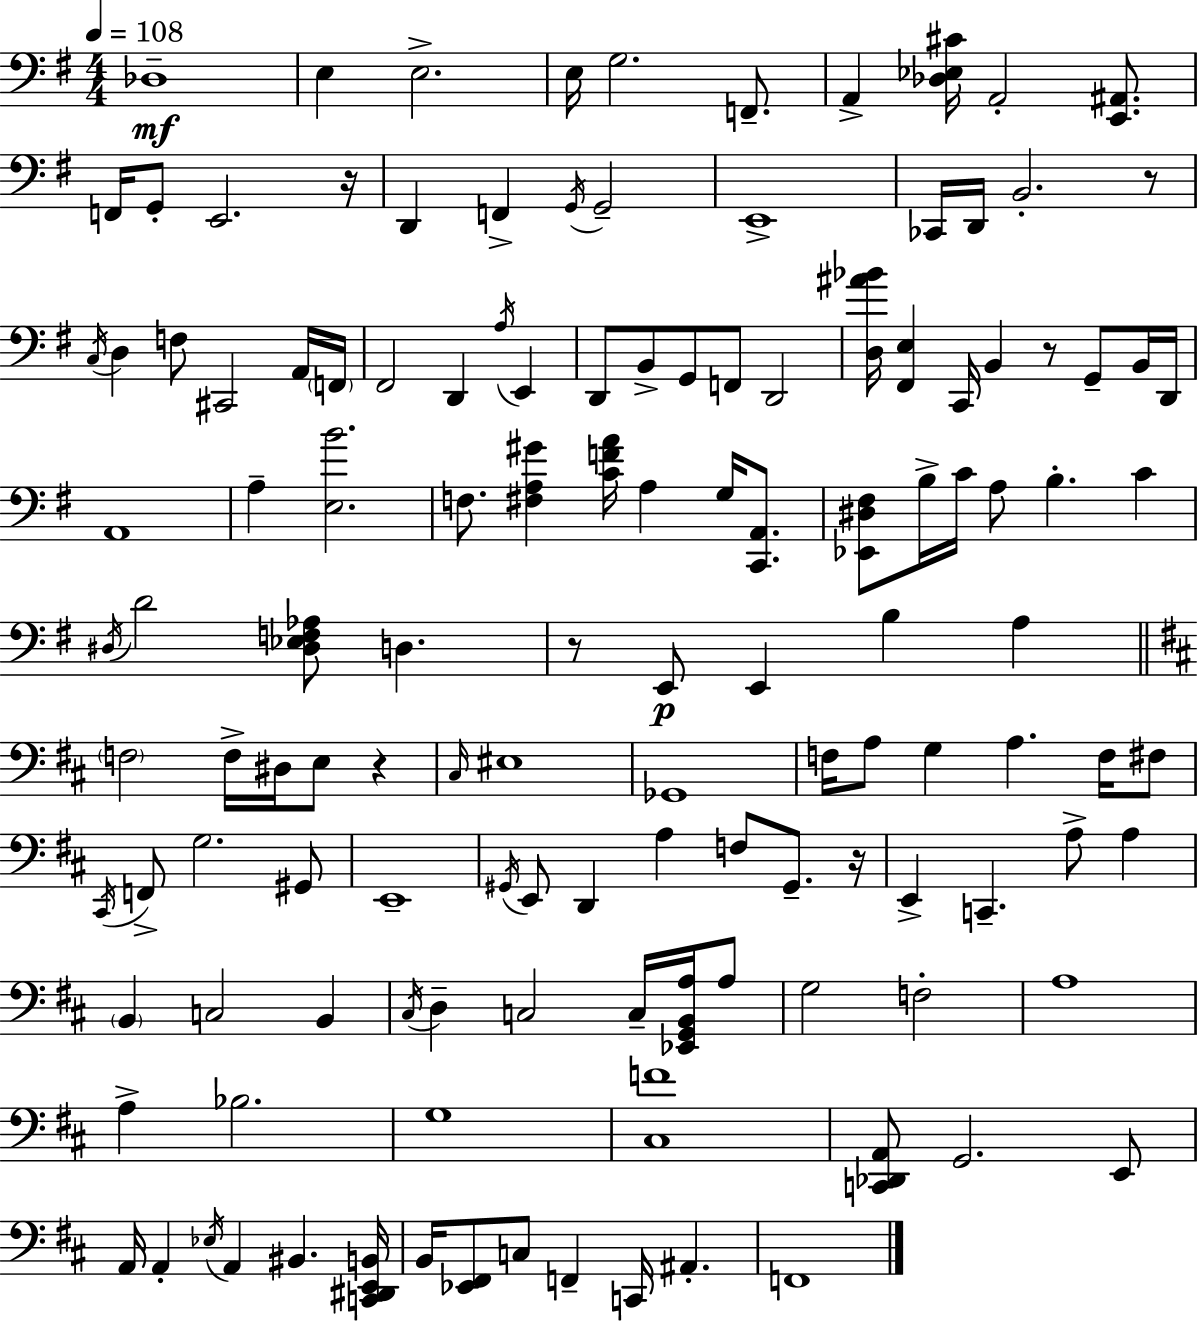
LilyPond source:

{
  \clef bass
  \numericTimeSignature
  \time 4/4
  \key g \major
  \tempo 4 = 108
  des1--\mf | e4 e2.-> | e16 g2. f,8.-- | a,4-> <des ees cis'>16 a,2-. <e, ais,>8. | \break f,16 g,8-. e,2. r16 | d,4 f,4-> \acciaccatura { g,16 } g,2-- | e,1-> | ces,16 d,16 b,2.-. r8 | \break \acciaccatura { c16 } d4 f8 cis,2 a,16 \parenthesize f,16 | fis,2 d,4 \acciaccatura { a16 } e,4 | d,8 b,8-> g,8 f,8 d,2 | <d ais' bes'>16 <fis, e>4 c,16 b,4 r8 g,8-- b,16 d,16 | \break a,1 | a4-- <e b'>2. | f8. <fis a gis'>4 <c' f' a'>16 a4 g16 <c, a,>8. | <ees, dis fis>8 b16-> c'16 a8 b4.-. c'4 | \break \acciaccatura { dis16 } d'2 <dis ees f aes>8 d4. | r8 e,8\p e,4 b4 a4 | \bar "||" \break \key d \major \parenthesize f2 f16-> dis16 e8 r4 | \grace { cis16 } eis1 | ges,1 | f16 a8 g4 a4. f16 fis8 | \break \acciaccatura { cis,16 } f,8-> g2. gis,8 | e,1-- | \acciaccatura { gis,16 } e,8 d,4 a4 f8 gis,8.-- r16 | e,4-> c,4.-- a8-> a4 | \break \parenthesize b,4 c2 b,4 | \acciaccatura { cis16 } d4-- c2 c16-- <ees, g, b, a>16 a8 | g2 f2-. | a1 | \break a4-> bes2. | g1 | <cis f'>1 | <c, des, a,>8 g,2. e,8 | \break a,16 a,4-. \acciaccatura { ees16 } a,4 bis,4. <c, dis, e, b,>16 | b,16 <ees, fis,>8 c8 f,4-- c,16 ais,4.-. | f,1 | \bar "|."
}